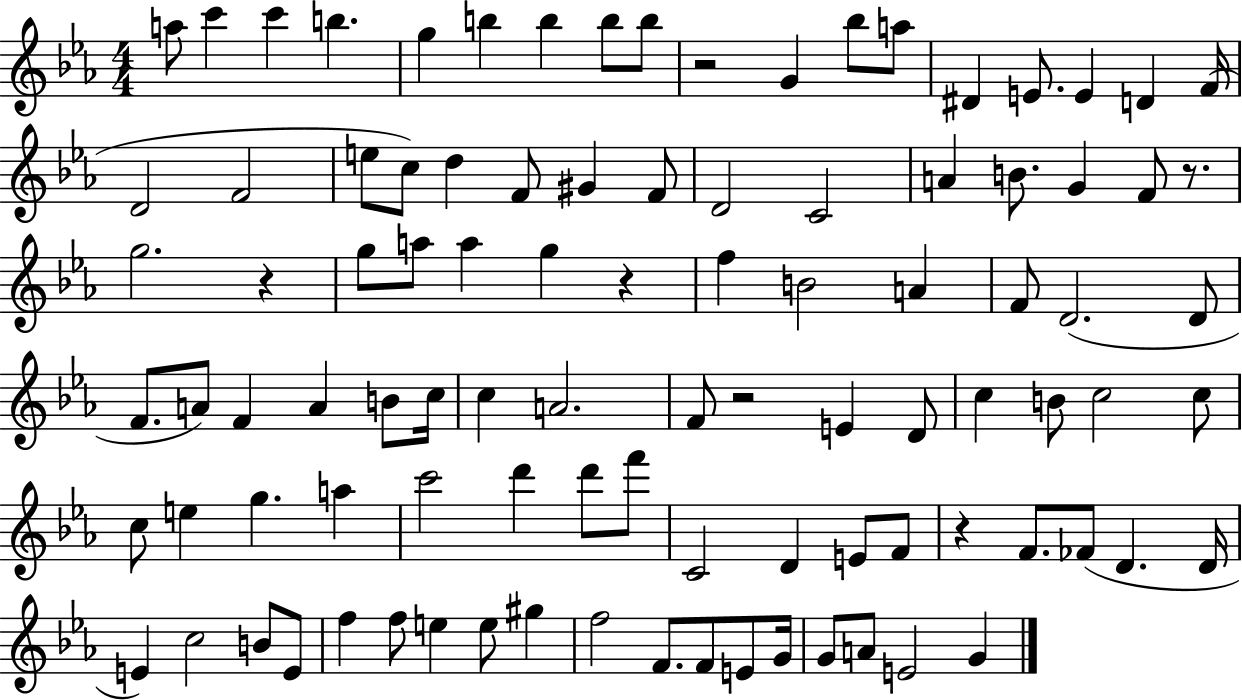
{
  \clef treble
  \numericTimeSignature
  \time 4/4
  \key ees \major
  a''8 c'''4 c'''4 b''4. | g''4 b''4 b''4 b''8 b''8 | r2 g'4 bes''8 a''8 | dis'4 e'8. e'4 d'4 f'16( | \break d'2 f'2 | e''8 c''8) d''4 f'8 gis'4 f'8 | d'2 c'2 | a'4 b'8. g'4 f'8 r8. | \break g''2. r4 | g''8 a''8 a''4 g''4 r4 | f''4 b'2 a'4 | f'8 d'2.( d'8 | \break f'8. a'8) f'4 a'4 b'8 c''16 | c''4 a'2. | f'8 r2 e'4 d'8 | c''4 b'8 c''2 c''8 | \break c''8 e''4 g''4. a''4 | c'''2 d'''4 d'''8 f'''8 | c'2 d'4 e'8 f'8 | r4 f'8. fes'8( d'4. d'16 | \break e'4) c''2 b'8 e'8 | f''4 f''8 e''4 e''8 gis''4 | f''2 f'8. f'8 e'8 g'16 | g'8 a'8 e'2 g'4 | \break \bar "|."
}